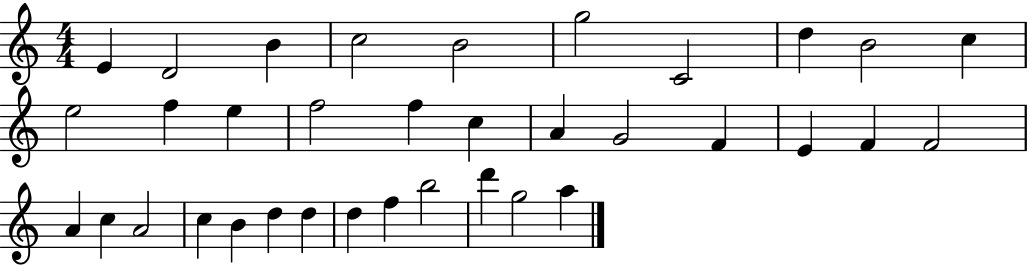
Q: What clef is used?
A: treble